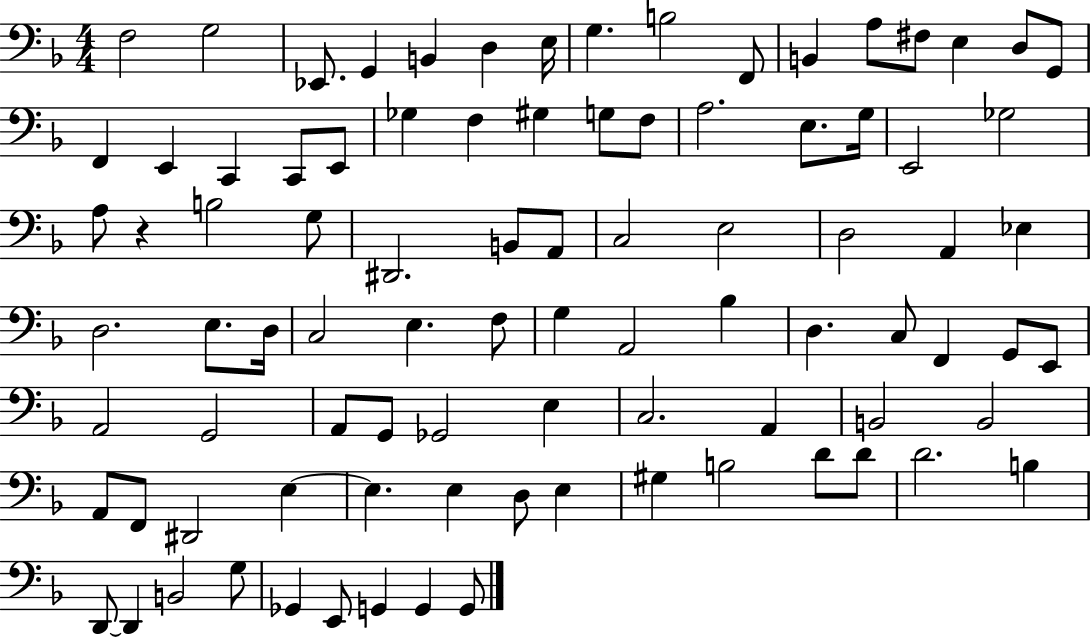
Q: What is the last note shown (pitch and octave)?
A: G2